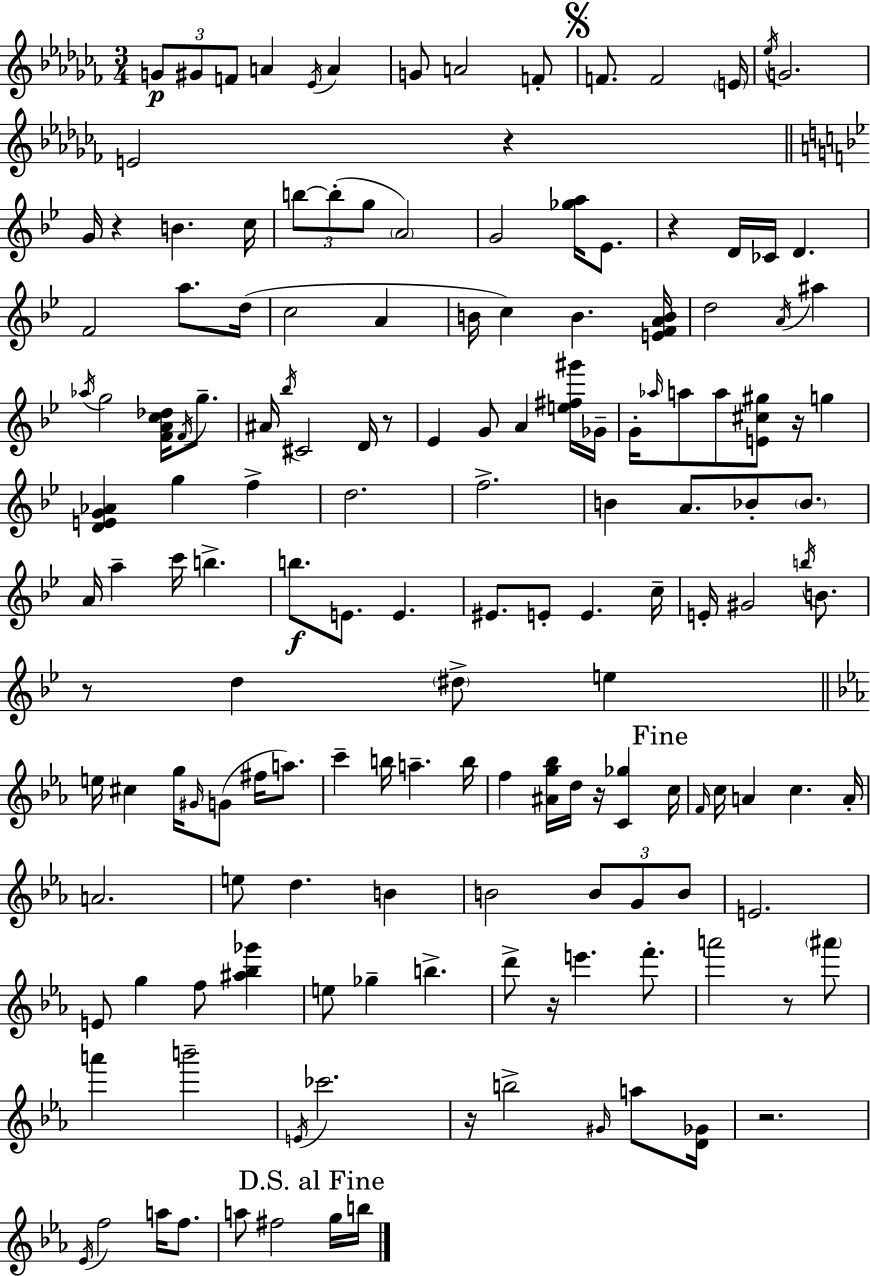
{
  \clef treble
  \numericTimeSignature
  \time 3/4
  \key aes \minor
  \tuplet 3/2 { g'8\p gis'8 f'8 } a'4 \acciaccatura { ees'16 } a'4 | g'8 a'2 f'8-. | \mark \markup { \musicglyph "scripts.segno" } f'8. f'2 \parenthesize e'16 | \acciaccatura { ees''16 } g'2. | \break e'2 r4 | \bar "||" \break \key g \minor g'16 r4 b'4. c''16 | \tuplet 3/2 { b''8~ b''8-.( g''8 } \parenthesize a'2) | g'2 <ges'' a''>16 ees'8. | r4 d'16 ces'16 d'4. | \break f'2 a''8. d''16( | c''2 a'4 | b'16 c''4) b'4. <e' f' a' b'>16 | d''2 \acciaccatura { a'16 } ais''4 | \break \acciaccatura { aes''16 } g''2 <f' a' c'' des''>16 \acciaccatura { f'16 } g''8.-- | ais'16 \acciaccatura { bes''16 } cis'2 d'16 r8 | ees'4 g'8 a'4 <e'' fis'' gis'''>16 ges'16-- | g'16-. \grace { aes''16 } a''8 a''8 <e' cis'' gis''>8 r16 g''4 | \break <d' e' g' aes'>4 g''4 f''4-> | d''2. | f''2.-> | b'4 a'8. bes'8-. \parenthesize bes'8. | \break a'16 a''4-- c'''16 b''4.-> | b''8.\f e'8. e'4. | eis'8. e'8-. e'4. c''16-- | e'16-. gis'2 \acciaccatura { b''16 } b'8. | \break r8 d''4 \parenthesize dis''8-> e''4 | \bar "||" \break \key ees \major e''16 cis''4 g''16 \grace { gis'16 } g'8( fis''16 a''8.) | c'''4-- b''16 a''4.-- b''16 | f''4 <ais' g'' bes''>16 d''16 r16 <c' ges''>4 c''16 | \once \override Score.RehearsalMark.break-visibility = #begin-of-line-invisible \once \override Score.RehearsalMark.self-alignment-X = #RIGHT \mark "Fine" \grace { f'16 } c''16 a'4 c''4. a'16-. | \break a'2. | e''8 d''4. b'4 | b'2 \tuplet 3/2 { b'8 g'8 b'8 } | e'2. | \break e'8 g''4 f''8 <ais'' bes'' ges'''>4 | e''8 ges''4-- b''4.-> | d'''8-> r16 e'''4. f'''8.-. | a'''2 r8 \parenthesize ais'''8 | \break a'''4 b'''2-- | \acciaccatura { e'16 } ces'''2. | r16 b''2-> \grace { gis'16 } a''8 <d' ges'>16 | r2. | \break \acciaccatura { ees'16 } f''2 a''16 f''8. | a''8 fis''2 g''16 b''16 | \once \override Score.RehearsalMark.break-visibility = #begin-of-line-invisible \once \override Score.RehearsalMark.self-alignment-X = #RIGHT \mark "D.S. al Fine" \bar "|."
}